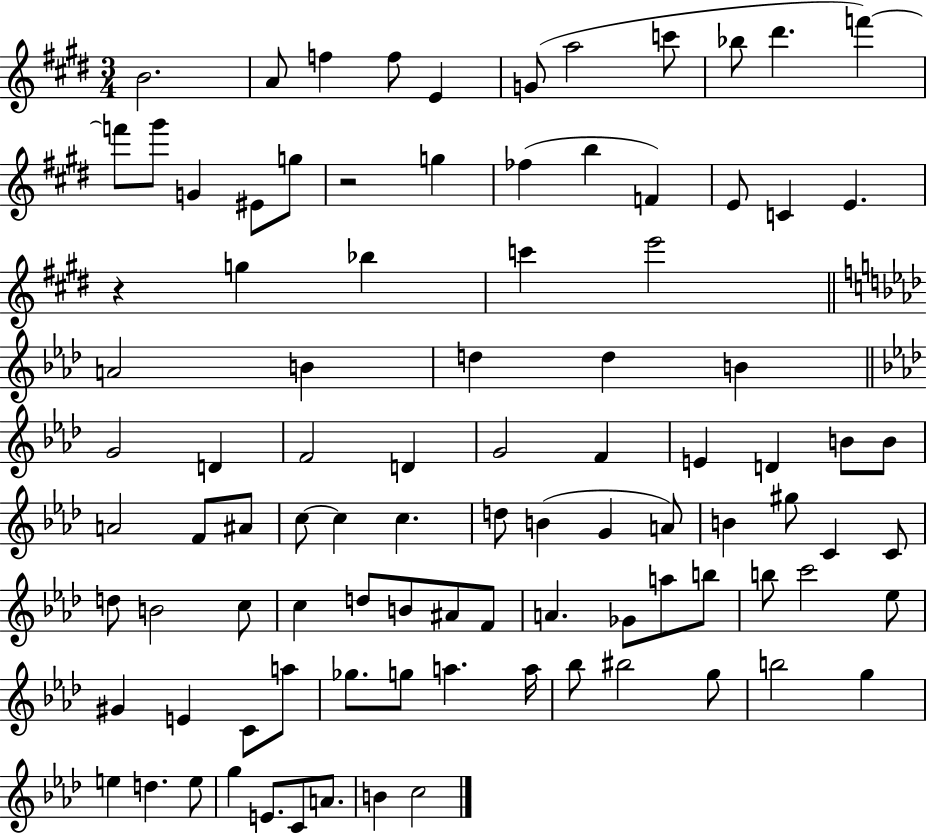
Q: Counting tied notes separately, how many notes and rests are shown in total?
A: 95